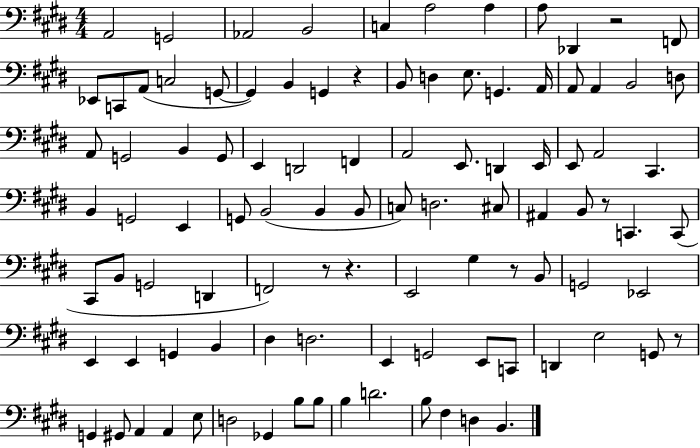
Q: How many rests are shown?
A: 7